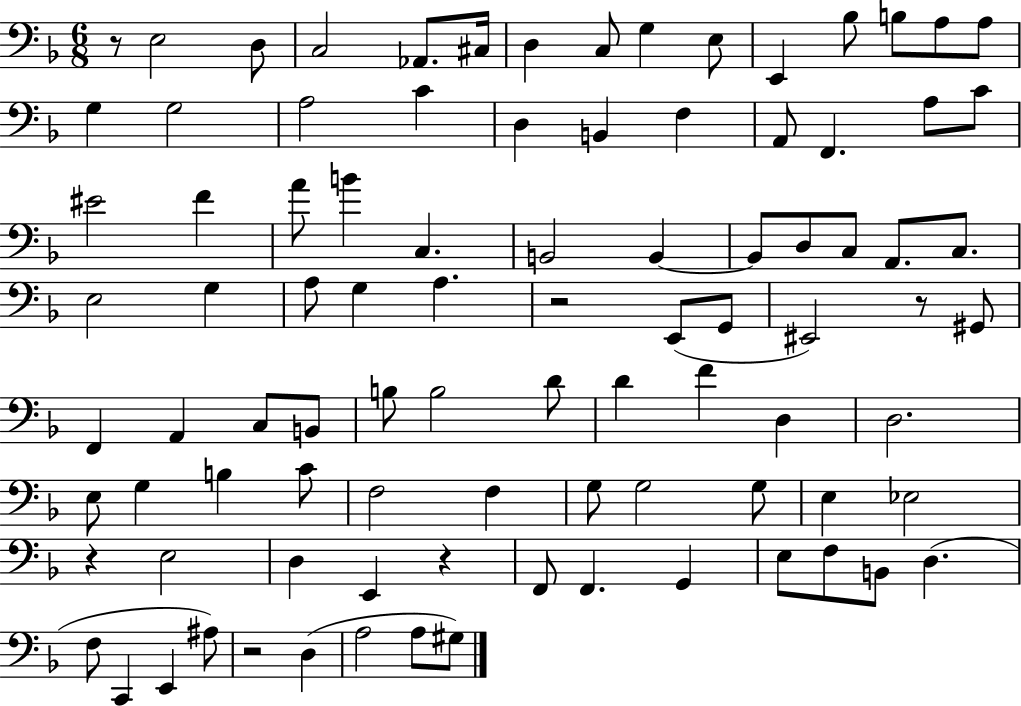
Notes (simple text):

R/e E3/h D3/e C3/h Ab2/e. C#3/s D3/q C3/e G3/q E3/e E2/q Bb3/e B3/e A3/e A3/e G3/q G3/h A3/h C4/q D3/q B2/q F3/q A2/e F2/q. A3/e C4/e E#4/h F4/q A4/e B4/q C3/q. B2/h B2/q B2/e D3/e C3/e A2/e. C3/e. E3/h G3/q A3/e G3/q A3/q. R/h E2/e G2/e E#2/h R/e G#2/e F2/q A2/q C3/e B2/e B3/e B3/h D4/e D4/q F4/q D3/q D3/h. E3/e G3/q B3/q C4/e F3/h F3/q G3/e G3/h G3/e E3/q Eb3/h R/q E3/h D3/q E2/q R/q F2/e F2/q. G2/q E3/e F3/e B2/e D3/q. F3/e C2/q E2/q A#3/e R/h D3/q A3/h A3/e G#3/e